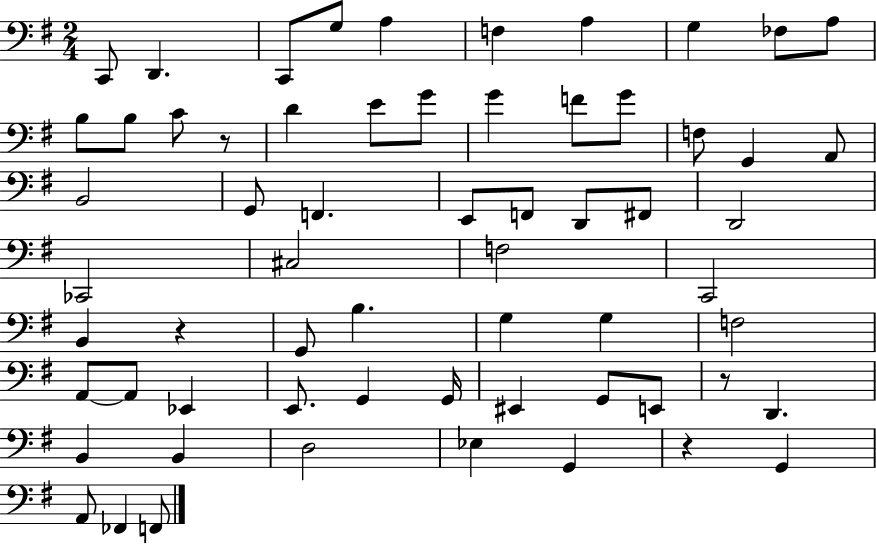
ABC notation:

X:1
T:
M:2/4
L:1/8
K:G clef=bass
C,, D,,3 | C,, G, A,2 | =F,2 A,2 | G,2 _F, A, |
B, B, C z | D2 E G | G2 =F G | =F, G,,2 A,, |
B,,4 | G,, =F,,3 | E,, =F,, D,, ^F,, | D,,4 |
_C,,4 | ^C,4 | =F,4 | C,,4 |
B,,2 z2 | G,, B,3 | G,2 G,2 | =F,4 |
A,,- A,, _E,,2 | E,,3/2 G,,2 G,,/2 | ^E,,2 G,, =E,, | z D,,3 |
B,,2 B,,2 | D,4 | _E,2 G,,2 | z2 G,,2 |
A,, _F,,2 =F,, |]